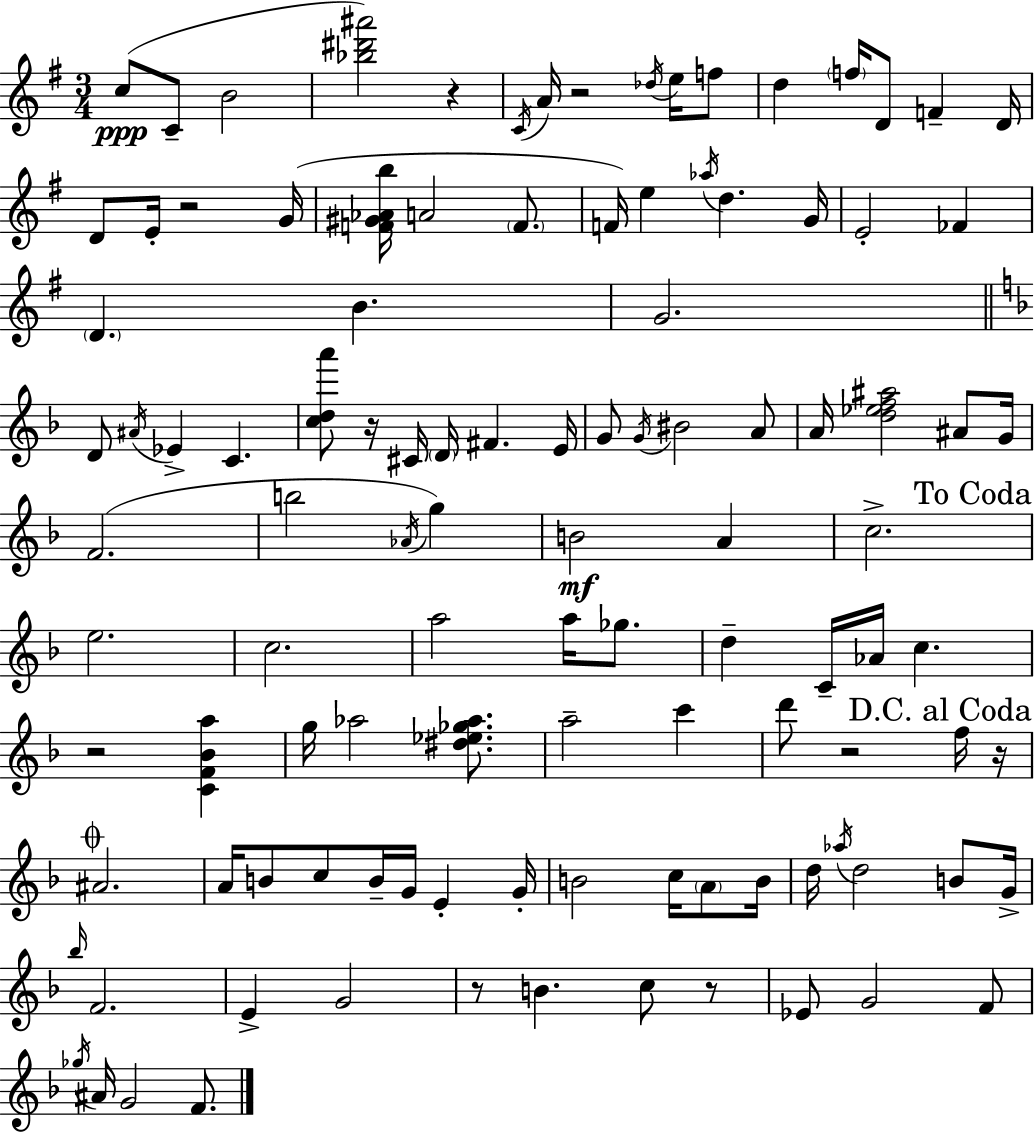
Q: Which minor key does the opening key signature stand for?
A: E minor